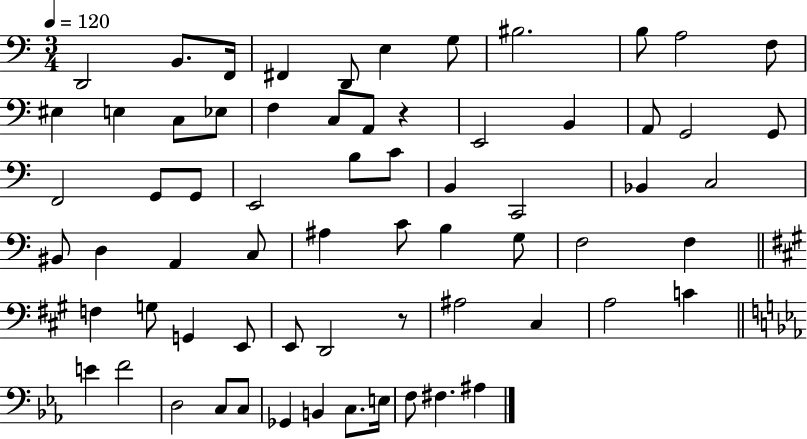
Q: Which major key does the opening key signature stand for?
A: C major